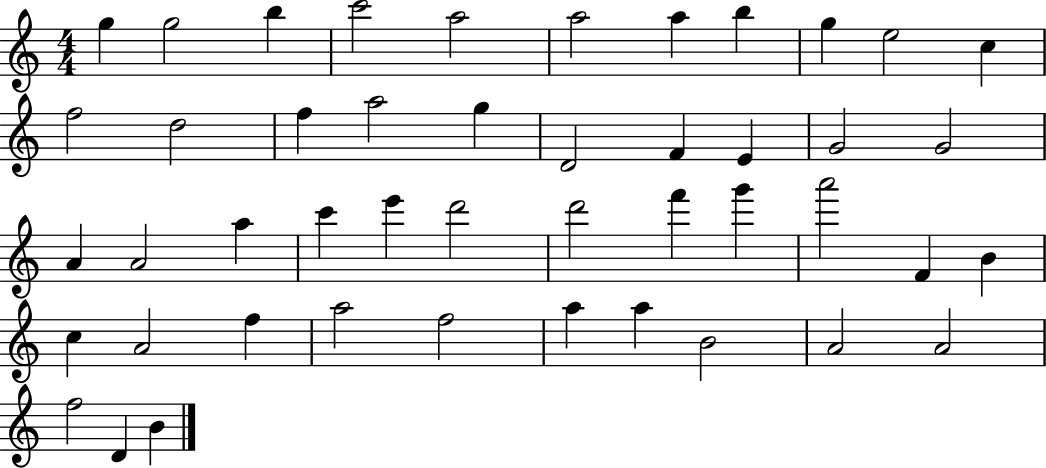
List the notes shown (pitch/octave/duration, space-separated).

G5/q G5/h B5/q C6/h A5/h A5/h A5/q B5/q G5/q E5/h C5/q F5/h D5/h F5/q A5/h G5/q D4/h F4/q E4/q G4/h G4/h A4/q A4/h A5/q C6/q E6/q D6/h D6/h F6/q G6/q A6/h F4/q B4/q C5/q A4/h F5/q A5/h F5/h A5/q A5/q B4/h A4/h A4/h F5/h D4/q B4/q